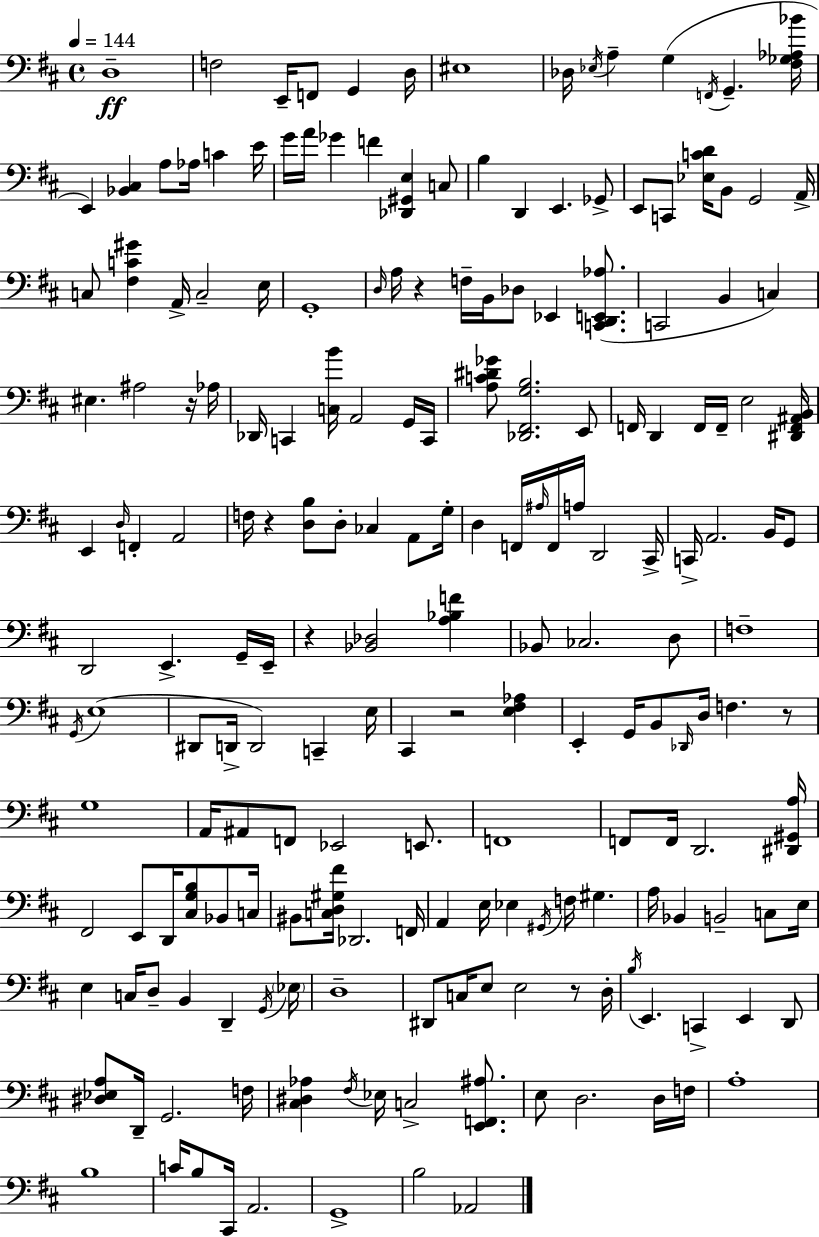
X:1
T:
M:C
L:1/8
Q:1/4=144
K:D clef=bass
!ff!!tenuto!D,8 | =F,4 !tenuto!E,,/2 =F,, G,,2 D,/2 | ^E,8 | _D,/2 {/_E,/2} !tenuto!A,2 (G,2 {/=F,,/2} !tenuto!G,,3 [^F,_G,_A,_B]/2 |
E,,2) [_B,,C,]2 A, _A,/2 =C2 E/2 | G/2 A/2 _G2 =F2 [_D,,^G,,E,]2 =C, | B,2 D,,2 E,,3 !accent!_G,, | E,, =C,, [_E,=CD]/2 B,, G,,4 !accent!A,,/2 |
=C, [F,=C^G]2 !accent!A,,/2 !tenuto!=C,4 E,/2 | .G,,8 | {D,/2} A,/2 z2 !tenuto!=F,/2 B,,/2 _D, _E,,2 ([=C,,=D,,=E,,_A,]3/2 | =C,,4 B,,2 =C,2) |
^E,3 ^A,4 z/2 _A,/2 | _D,,/2 =C,,2 [=C,B]/2 A,,4 G,,/2 =C,,/2 | [A,=C^D_G] [_D,,F,,=G,B,]6 E,, | =F,,/2 D,,2 =F,,/2 !tenuto!=F,,/2 E,4 [^D,,=F,,^A,,B,,]/2 |
E,,2 {D,/2} .=F,,2 A,,4 | =F,/2 z2 [D,B,] .D, _C,2 A,, .G,/2 | D,2 =F,,/2 {^A,/2} =F,,/2 =A,/2 D,,4 !accent!C,,/2 | !accent!=C,,/2 A,,6 B,,/2 G,, |
D,,4 !accent!E,,3 !tenuto!G,,/2 !tenuto!E,,/2 | z2 [_B,,_D,]4 [A,_B,=F]2 | _B,, _C,6 D, | !tenuto!=F,8 |
{/G,,/2} (E,8 | ^D,, !accent!=D,,/2 =D,,4) !tenuto!=C,,2 E,/2 | C,,2 z4 [E,F,_A,]2 | .E,,2 G,,/2 B,, {_D,,/2} =D,/2 =F,3 z |
G,8 | A,,/2 ^A,, =F,, _E,,4 =E,,3/2 | =F,,8 | =F,, =F,,/2 D,,6 [^D,,^G,,A,]/2 |
F,,4 E,, D,,/2 [C,G,B,] _B,, =C,/2 | ^B,, [=C,D,^G,F]/2 _D,,6 =F,,/2 | A,,2 E,/2 _E,2 {/^G,,/2} =F,/2 ^G,3 | A,/2 _B,,2 !tenuto!=B,,4 =C, E,/2 |
E,2 =C,/2 !tenuto!D, B,,2 !tenuto!D,,2 {/G,,/2} _E,/2 | !tenuto!D,8 | ^D,, =C,/2 E, E,4 z .=D,/2 | {/B,/2} E,,3 !accent!=C,,2 E,,2 D,, |
[^D,_E,A,] !tenuto!=D,,/2 G,,6 =F,/2 | [C,^D,_A,]2 {/F,/2} _E,/2 !accent!=C,4 [=E,,=F,,^A,]3/2 | E, D,6 D,/2 =F,/2 | .A,8 |
B,8 | =C/2 B, ^C,,/2 A,,6 | !accent!G,,8 | B,4 _A,,4 |]